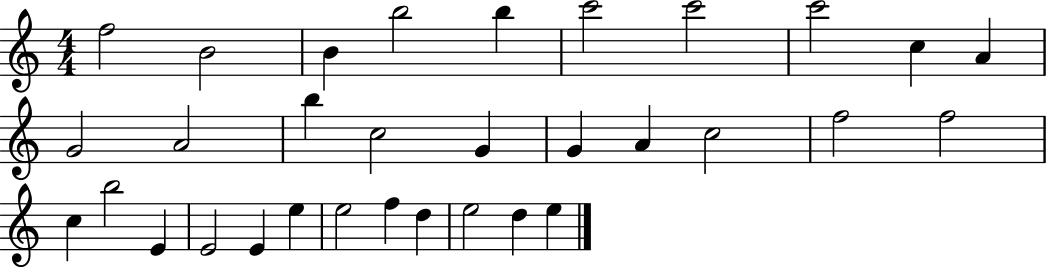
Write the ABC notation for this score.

X:1
T:
M:4/4
L:1/8
K:C
f4 B4 | B2 b4 b2 | c'4 c'4 | c'4 c2 A2 |
G4 A4 | b2 c4 G2 | G2 A2 c4 | f4 f4 |
c2 b4 E2 | E4 E2 e2 | e4 f2 d2 | e4 d2 e2 |]